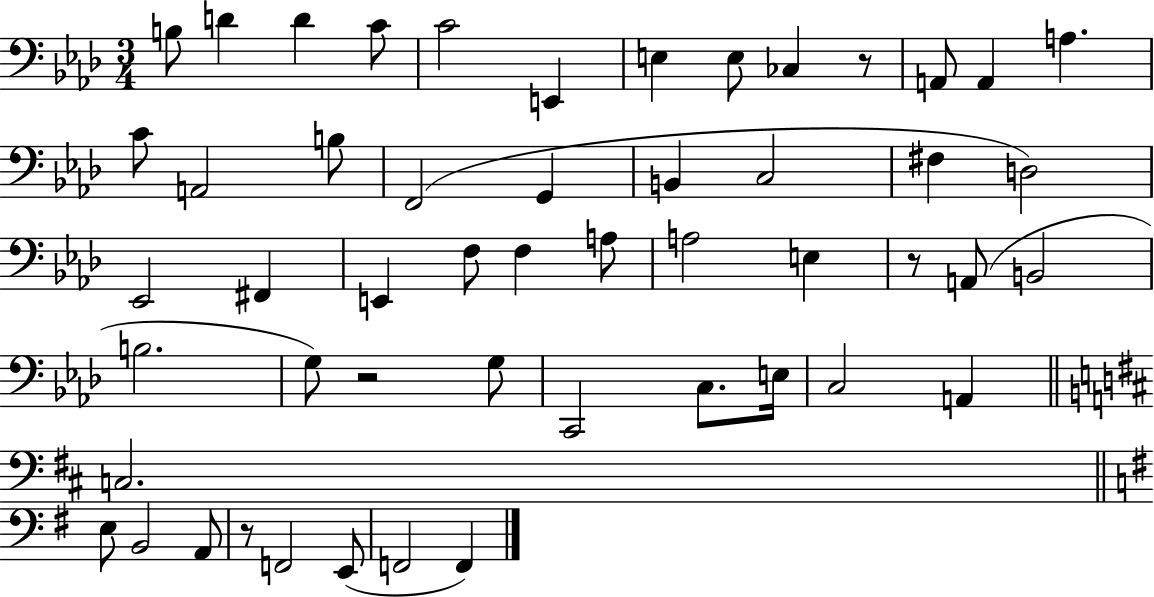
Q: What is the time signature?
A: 3/4